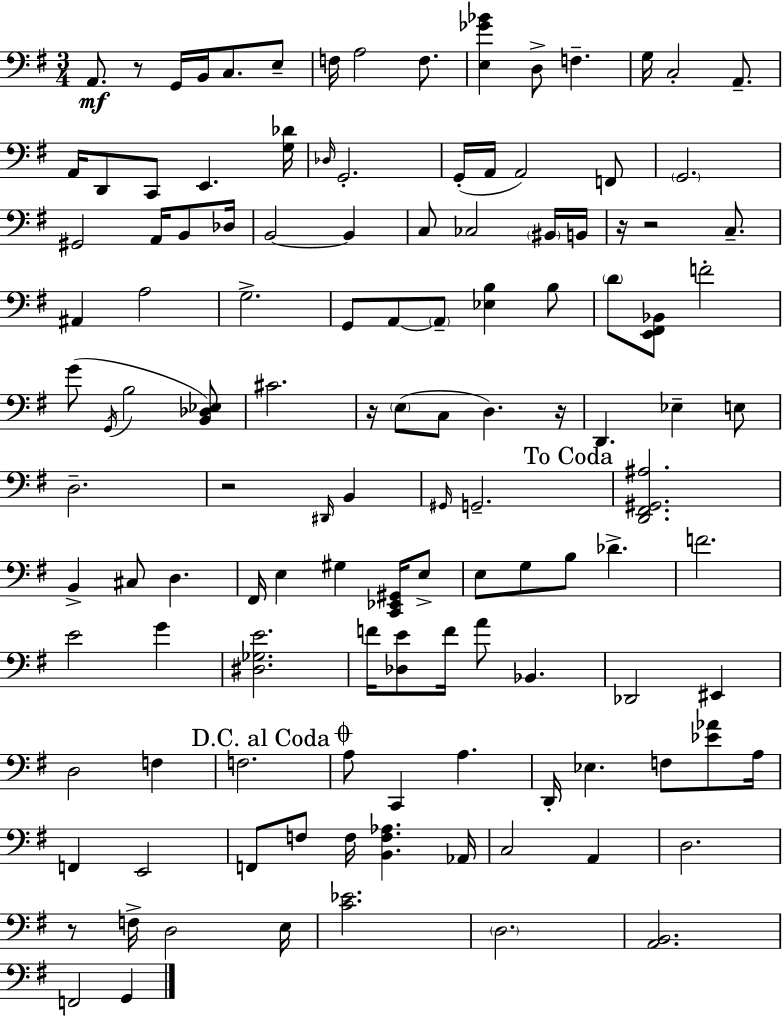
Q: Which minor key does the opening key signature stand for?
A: E minor